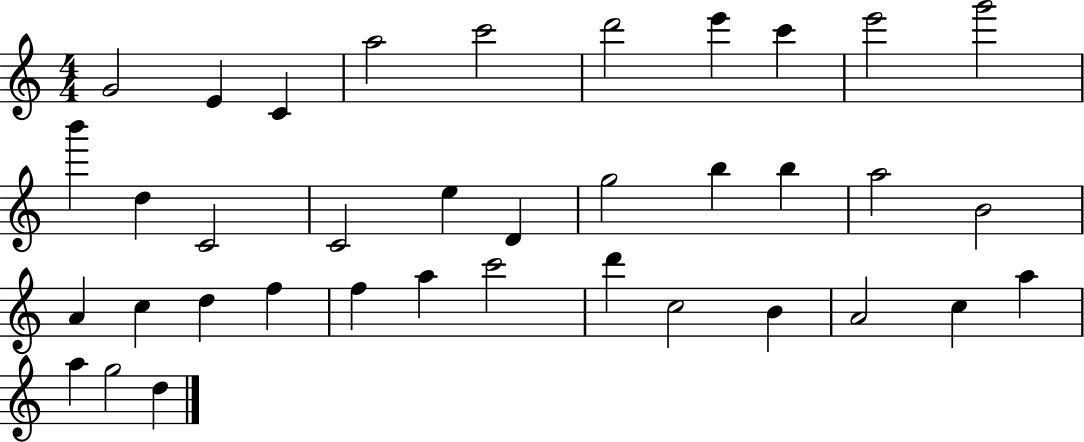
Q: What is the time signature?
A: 4/4